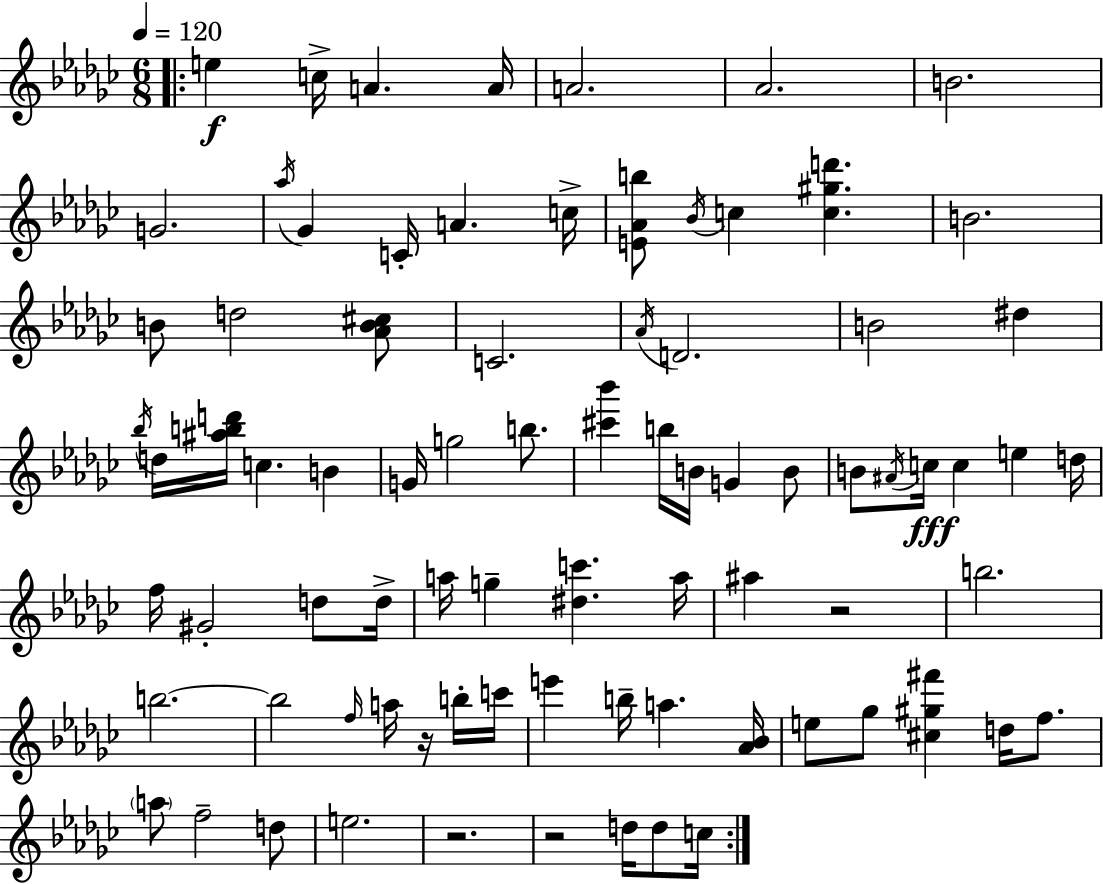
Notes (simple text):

E5/q C5/s A4/q. A4/s A4/h. Ab4/h. B4/h. G4/h. {Ab5/s} Gb4/q C4/s A4/q. C5/s [E4,Ab4,B5]/e {Bb4/s} C5/q [C5,G#5,D6]/q. B4/h. B4/e D5/h [Ab4,B4,C#5]/e C4/h. {Ab4/s} D4/h. B4/h D#5/q {Bb5/s} D5/s [A#5,B5,D6]/s C5/q. B4/q G4/s G5/h B5/e. [C#6,Bb6]/q B5/s B4/s G4/q B4/e B4/e {A#4/s} C5/s C5/q E5/q D5/s F5/s G#4/h D5/e D5/s A5/s G5/q [D#5,C6]/q. A5/s A#5/q R/h B5/h. B5/h. B5/h {F5/s} A5/s R/s B5/s C6/s E6/q B5/s A5/q. [Ab4,Bb4]/s E5/e Gb5/e [C#5,G#5,F#6]/q D5/s F5/e. A5/e F5/h D5/e E5/h. R/h. R/h D5/s D5/e C5/s